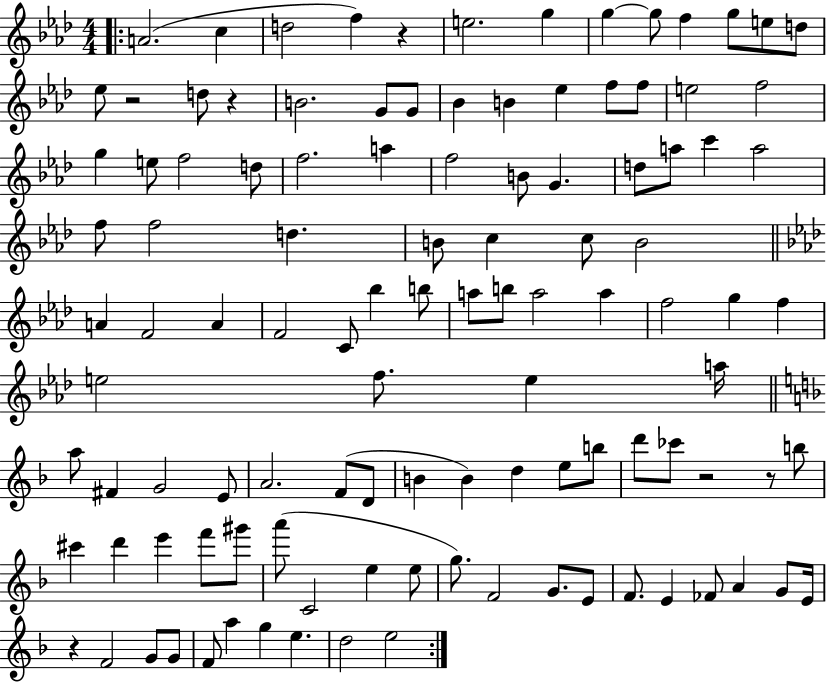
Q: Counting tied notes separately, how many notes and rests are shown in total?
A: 111